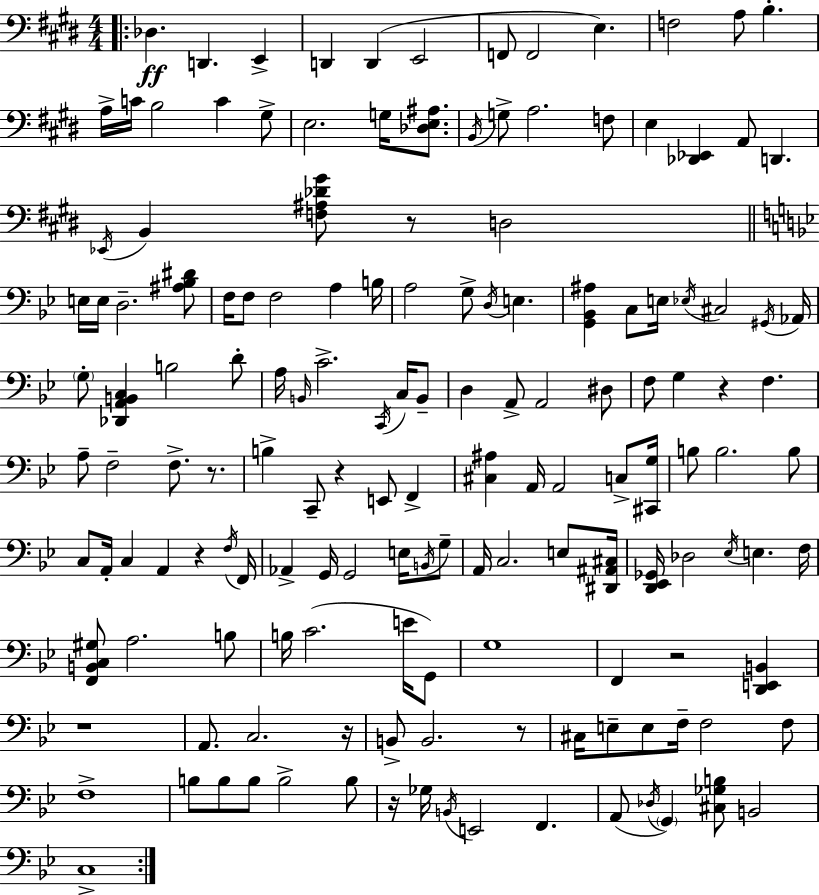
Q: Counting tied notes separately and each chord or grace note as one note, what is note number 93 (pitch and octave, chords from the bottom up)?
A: G2